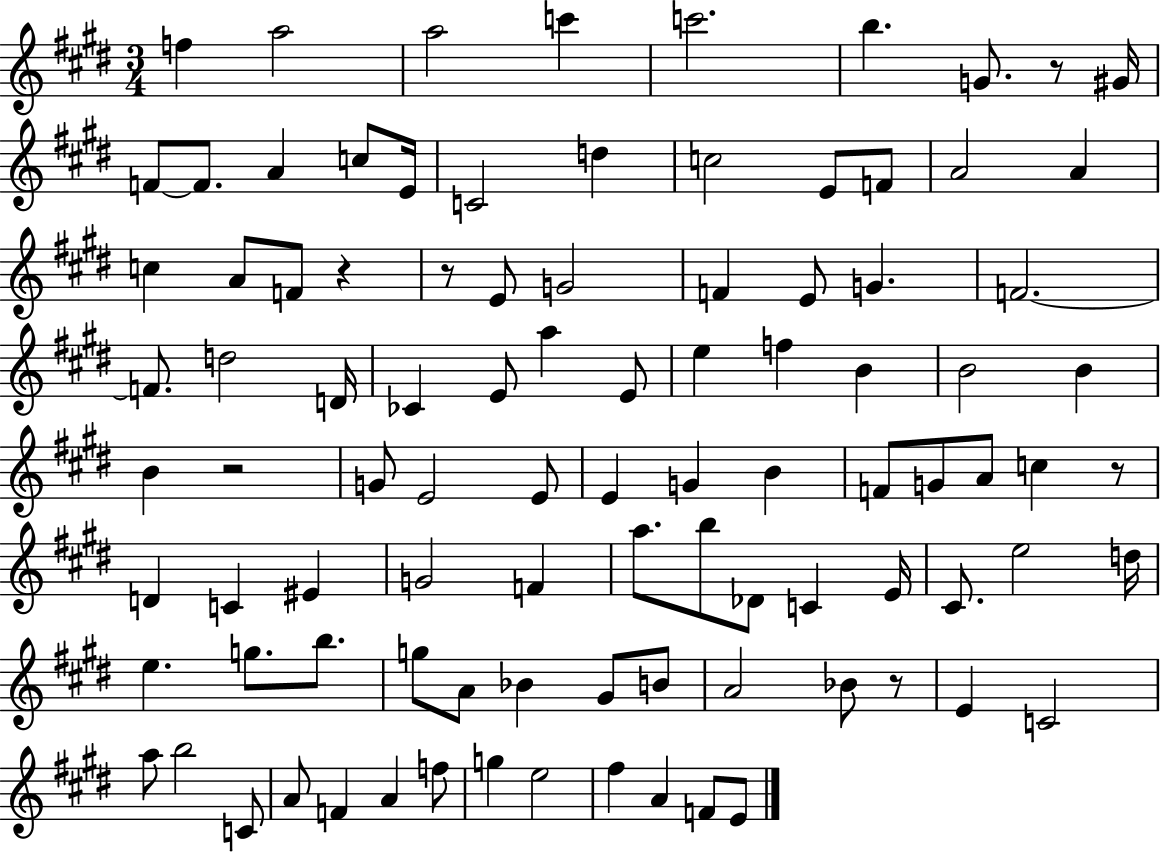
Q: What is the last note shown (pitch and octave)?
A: E4